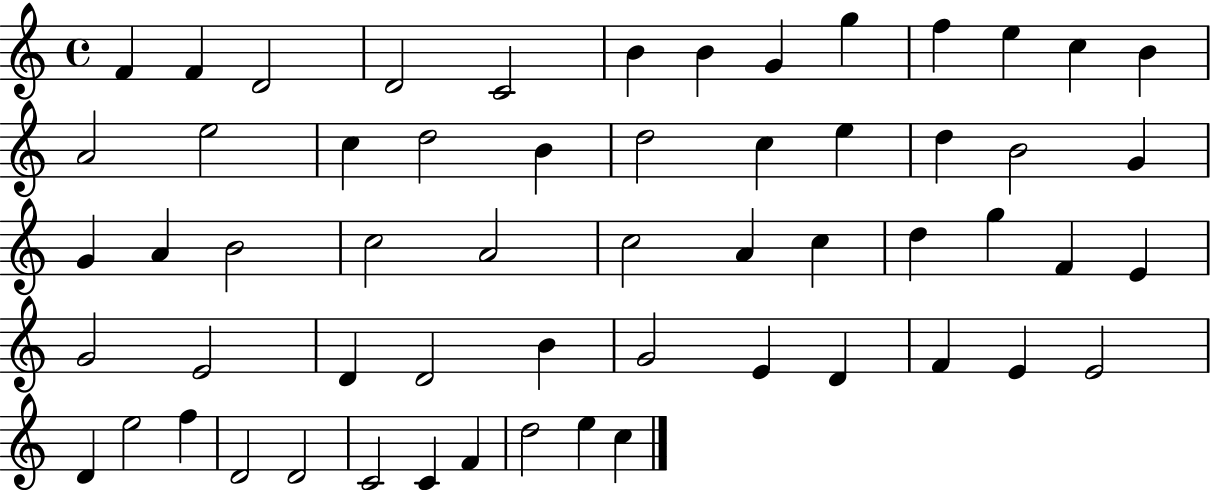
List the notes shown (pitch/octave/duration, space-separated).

F4/q F4/q D4/h D4/h C4/h B4/q B4/q G4/q G5/q F5/q E5/q C5/q B4/q A4/h E5/h C5/q D5/h B4/q D5/h C5/q E5/q D5/q B4/h G4/q G4/q A4/q B4/h C5/h A4/h C5/h A4/q C5/q D5/q G5/q F4/q E4/q G4/h E4/h D4/q D4/h B4/q G4/h E4/q D4/q F4/q E4/q E4/h D4/q E5/h F5/q D4/h D4/h C4/h C4/q F4/q D5/h E5/q C5/q